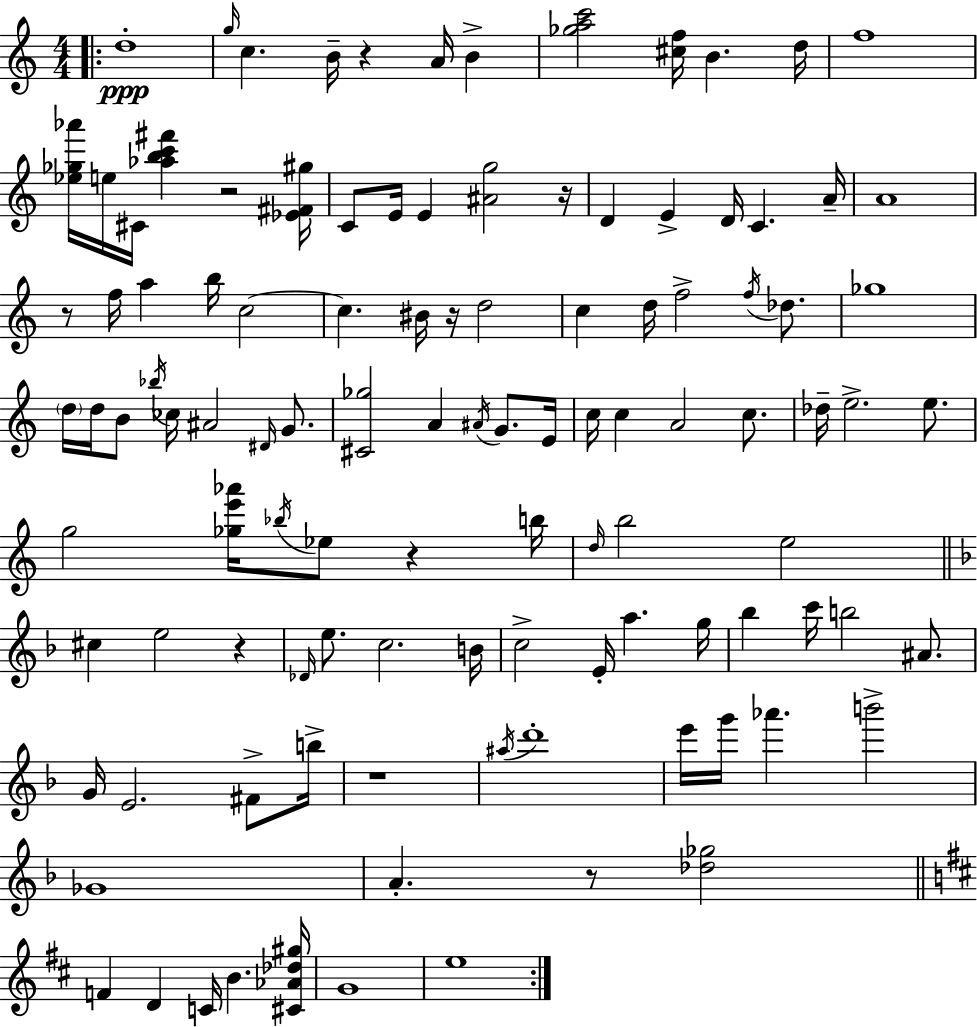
D5/w {G5/s} C5/q. B4/s R/q A4/s B4/q [Gb5,A5,C6]/h [C#5,F5]/s B4/q. D5/s F5/w [Eb5,Gb5,Ab6]/s E5/s C#4/s [Ab5,B5,C6,F#6]/q R/h [Eb4,F#4,G#5]/s C4/e E4/s E4/q [A#4,G5]/h R/s D4/q E4/q D4/s C4/q. A4/s A4/w R/e F5/s A5/q B5/s C5/h C5/q. B#4/s R/s D5/h C5/q D5/s F5/h {F5/s} Db5/e. Gb5/w D5/s D5/s B4/e {Bb5/s} Cb5/s A#4/h {D#4/s} G4/e. [C#4,Gb5]/h A4/q {A#4/s} G4/e. E4/s C5/s C5/q A4/h C5/e. Db5/s E5/h. E5/e. G5/h [Gb5,E6,Ab6]/s {Bb5/s} Eb5/e R/q B5/s {D5/s} B5/h E5/h C#5/q E5/h R/q {Db4/s} E5/e. C5/h. B4/s C5/h E4/s A5/q. G5/s Bb5/q C6/s B5/h A#4/e. G4/s E4/h. F#4/e B5/s R/w {A#5/s} D6/w E6/s G6/s Ab6/q. B6/h Gb4/w A4/q. R/e [Db5,Gb5]/h F4/q D4/q C4/s B4/q. [C#4,Ab4,Db5,G#5]/s G4/w E5/w